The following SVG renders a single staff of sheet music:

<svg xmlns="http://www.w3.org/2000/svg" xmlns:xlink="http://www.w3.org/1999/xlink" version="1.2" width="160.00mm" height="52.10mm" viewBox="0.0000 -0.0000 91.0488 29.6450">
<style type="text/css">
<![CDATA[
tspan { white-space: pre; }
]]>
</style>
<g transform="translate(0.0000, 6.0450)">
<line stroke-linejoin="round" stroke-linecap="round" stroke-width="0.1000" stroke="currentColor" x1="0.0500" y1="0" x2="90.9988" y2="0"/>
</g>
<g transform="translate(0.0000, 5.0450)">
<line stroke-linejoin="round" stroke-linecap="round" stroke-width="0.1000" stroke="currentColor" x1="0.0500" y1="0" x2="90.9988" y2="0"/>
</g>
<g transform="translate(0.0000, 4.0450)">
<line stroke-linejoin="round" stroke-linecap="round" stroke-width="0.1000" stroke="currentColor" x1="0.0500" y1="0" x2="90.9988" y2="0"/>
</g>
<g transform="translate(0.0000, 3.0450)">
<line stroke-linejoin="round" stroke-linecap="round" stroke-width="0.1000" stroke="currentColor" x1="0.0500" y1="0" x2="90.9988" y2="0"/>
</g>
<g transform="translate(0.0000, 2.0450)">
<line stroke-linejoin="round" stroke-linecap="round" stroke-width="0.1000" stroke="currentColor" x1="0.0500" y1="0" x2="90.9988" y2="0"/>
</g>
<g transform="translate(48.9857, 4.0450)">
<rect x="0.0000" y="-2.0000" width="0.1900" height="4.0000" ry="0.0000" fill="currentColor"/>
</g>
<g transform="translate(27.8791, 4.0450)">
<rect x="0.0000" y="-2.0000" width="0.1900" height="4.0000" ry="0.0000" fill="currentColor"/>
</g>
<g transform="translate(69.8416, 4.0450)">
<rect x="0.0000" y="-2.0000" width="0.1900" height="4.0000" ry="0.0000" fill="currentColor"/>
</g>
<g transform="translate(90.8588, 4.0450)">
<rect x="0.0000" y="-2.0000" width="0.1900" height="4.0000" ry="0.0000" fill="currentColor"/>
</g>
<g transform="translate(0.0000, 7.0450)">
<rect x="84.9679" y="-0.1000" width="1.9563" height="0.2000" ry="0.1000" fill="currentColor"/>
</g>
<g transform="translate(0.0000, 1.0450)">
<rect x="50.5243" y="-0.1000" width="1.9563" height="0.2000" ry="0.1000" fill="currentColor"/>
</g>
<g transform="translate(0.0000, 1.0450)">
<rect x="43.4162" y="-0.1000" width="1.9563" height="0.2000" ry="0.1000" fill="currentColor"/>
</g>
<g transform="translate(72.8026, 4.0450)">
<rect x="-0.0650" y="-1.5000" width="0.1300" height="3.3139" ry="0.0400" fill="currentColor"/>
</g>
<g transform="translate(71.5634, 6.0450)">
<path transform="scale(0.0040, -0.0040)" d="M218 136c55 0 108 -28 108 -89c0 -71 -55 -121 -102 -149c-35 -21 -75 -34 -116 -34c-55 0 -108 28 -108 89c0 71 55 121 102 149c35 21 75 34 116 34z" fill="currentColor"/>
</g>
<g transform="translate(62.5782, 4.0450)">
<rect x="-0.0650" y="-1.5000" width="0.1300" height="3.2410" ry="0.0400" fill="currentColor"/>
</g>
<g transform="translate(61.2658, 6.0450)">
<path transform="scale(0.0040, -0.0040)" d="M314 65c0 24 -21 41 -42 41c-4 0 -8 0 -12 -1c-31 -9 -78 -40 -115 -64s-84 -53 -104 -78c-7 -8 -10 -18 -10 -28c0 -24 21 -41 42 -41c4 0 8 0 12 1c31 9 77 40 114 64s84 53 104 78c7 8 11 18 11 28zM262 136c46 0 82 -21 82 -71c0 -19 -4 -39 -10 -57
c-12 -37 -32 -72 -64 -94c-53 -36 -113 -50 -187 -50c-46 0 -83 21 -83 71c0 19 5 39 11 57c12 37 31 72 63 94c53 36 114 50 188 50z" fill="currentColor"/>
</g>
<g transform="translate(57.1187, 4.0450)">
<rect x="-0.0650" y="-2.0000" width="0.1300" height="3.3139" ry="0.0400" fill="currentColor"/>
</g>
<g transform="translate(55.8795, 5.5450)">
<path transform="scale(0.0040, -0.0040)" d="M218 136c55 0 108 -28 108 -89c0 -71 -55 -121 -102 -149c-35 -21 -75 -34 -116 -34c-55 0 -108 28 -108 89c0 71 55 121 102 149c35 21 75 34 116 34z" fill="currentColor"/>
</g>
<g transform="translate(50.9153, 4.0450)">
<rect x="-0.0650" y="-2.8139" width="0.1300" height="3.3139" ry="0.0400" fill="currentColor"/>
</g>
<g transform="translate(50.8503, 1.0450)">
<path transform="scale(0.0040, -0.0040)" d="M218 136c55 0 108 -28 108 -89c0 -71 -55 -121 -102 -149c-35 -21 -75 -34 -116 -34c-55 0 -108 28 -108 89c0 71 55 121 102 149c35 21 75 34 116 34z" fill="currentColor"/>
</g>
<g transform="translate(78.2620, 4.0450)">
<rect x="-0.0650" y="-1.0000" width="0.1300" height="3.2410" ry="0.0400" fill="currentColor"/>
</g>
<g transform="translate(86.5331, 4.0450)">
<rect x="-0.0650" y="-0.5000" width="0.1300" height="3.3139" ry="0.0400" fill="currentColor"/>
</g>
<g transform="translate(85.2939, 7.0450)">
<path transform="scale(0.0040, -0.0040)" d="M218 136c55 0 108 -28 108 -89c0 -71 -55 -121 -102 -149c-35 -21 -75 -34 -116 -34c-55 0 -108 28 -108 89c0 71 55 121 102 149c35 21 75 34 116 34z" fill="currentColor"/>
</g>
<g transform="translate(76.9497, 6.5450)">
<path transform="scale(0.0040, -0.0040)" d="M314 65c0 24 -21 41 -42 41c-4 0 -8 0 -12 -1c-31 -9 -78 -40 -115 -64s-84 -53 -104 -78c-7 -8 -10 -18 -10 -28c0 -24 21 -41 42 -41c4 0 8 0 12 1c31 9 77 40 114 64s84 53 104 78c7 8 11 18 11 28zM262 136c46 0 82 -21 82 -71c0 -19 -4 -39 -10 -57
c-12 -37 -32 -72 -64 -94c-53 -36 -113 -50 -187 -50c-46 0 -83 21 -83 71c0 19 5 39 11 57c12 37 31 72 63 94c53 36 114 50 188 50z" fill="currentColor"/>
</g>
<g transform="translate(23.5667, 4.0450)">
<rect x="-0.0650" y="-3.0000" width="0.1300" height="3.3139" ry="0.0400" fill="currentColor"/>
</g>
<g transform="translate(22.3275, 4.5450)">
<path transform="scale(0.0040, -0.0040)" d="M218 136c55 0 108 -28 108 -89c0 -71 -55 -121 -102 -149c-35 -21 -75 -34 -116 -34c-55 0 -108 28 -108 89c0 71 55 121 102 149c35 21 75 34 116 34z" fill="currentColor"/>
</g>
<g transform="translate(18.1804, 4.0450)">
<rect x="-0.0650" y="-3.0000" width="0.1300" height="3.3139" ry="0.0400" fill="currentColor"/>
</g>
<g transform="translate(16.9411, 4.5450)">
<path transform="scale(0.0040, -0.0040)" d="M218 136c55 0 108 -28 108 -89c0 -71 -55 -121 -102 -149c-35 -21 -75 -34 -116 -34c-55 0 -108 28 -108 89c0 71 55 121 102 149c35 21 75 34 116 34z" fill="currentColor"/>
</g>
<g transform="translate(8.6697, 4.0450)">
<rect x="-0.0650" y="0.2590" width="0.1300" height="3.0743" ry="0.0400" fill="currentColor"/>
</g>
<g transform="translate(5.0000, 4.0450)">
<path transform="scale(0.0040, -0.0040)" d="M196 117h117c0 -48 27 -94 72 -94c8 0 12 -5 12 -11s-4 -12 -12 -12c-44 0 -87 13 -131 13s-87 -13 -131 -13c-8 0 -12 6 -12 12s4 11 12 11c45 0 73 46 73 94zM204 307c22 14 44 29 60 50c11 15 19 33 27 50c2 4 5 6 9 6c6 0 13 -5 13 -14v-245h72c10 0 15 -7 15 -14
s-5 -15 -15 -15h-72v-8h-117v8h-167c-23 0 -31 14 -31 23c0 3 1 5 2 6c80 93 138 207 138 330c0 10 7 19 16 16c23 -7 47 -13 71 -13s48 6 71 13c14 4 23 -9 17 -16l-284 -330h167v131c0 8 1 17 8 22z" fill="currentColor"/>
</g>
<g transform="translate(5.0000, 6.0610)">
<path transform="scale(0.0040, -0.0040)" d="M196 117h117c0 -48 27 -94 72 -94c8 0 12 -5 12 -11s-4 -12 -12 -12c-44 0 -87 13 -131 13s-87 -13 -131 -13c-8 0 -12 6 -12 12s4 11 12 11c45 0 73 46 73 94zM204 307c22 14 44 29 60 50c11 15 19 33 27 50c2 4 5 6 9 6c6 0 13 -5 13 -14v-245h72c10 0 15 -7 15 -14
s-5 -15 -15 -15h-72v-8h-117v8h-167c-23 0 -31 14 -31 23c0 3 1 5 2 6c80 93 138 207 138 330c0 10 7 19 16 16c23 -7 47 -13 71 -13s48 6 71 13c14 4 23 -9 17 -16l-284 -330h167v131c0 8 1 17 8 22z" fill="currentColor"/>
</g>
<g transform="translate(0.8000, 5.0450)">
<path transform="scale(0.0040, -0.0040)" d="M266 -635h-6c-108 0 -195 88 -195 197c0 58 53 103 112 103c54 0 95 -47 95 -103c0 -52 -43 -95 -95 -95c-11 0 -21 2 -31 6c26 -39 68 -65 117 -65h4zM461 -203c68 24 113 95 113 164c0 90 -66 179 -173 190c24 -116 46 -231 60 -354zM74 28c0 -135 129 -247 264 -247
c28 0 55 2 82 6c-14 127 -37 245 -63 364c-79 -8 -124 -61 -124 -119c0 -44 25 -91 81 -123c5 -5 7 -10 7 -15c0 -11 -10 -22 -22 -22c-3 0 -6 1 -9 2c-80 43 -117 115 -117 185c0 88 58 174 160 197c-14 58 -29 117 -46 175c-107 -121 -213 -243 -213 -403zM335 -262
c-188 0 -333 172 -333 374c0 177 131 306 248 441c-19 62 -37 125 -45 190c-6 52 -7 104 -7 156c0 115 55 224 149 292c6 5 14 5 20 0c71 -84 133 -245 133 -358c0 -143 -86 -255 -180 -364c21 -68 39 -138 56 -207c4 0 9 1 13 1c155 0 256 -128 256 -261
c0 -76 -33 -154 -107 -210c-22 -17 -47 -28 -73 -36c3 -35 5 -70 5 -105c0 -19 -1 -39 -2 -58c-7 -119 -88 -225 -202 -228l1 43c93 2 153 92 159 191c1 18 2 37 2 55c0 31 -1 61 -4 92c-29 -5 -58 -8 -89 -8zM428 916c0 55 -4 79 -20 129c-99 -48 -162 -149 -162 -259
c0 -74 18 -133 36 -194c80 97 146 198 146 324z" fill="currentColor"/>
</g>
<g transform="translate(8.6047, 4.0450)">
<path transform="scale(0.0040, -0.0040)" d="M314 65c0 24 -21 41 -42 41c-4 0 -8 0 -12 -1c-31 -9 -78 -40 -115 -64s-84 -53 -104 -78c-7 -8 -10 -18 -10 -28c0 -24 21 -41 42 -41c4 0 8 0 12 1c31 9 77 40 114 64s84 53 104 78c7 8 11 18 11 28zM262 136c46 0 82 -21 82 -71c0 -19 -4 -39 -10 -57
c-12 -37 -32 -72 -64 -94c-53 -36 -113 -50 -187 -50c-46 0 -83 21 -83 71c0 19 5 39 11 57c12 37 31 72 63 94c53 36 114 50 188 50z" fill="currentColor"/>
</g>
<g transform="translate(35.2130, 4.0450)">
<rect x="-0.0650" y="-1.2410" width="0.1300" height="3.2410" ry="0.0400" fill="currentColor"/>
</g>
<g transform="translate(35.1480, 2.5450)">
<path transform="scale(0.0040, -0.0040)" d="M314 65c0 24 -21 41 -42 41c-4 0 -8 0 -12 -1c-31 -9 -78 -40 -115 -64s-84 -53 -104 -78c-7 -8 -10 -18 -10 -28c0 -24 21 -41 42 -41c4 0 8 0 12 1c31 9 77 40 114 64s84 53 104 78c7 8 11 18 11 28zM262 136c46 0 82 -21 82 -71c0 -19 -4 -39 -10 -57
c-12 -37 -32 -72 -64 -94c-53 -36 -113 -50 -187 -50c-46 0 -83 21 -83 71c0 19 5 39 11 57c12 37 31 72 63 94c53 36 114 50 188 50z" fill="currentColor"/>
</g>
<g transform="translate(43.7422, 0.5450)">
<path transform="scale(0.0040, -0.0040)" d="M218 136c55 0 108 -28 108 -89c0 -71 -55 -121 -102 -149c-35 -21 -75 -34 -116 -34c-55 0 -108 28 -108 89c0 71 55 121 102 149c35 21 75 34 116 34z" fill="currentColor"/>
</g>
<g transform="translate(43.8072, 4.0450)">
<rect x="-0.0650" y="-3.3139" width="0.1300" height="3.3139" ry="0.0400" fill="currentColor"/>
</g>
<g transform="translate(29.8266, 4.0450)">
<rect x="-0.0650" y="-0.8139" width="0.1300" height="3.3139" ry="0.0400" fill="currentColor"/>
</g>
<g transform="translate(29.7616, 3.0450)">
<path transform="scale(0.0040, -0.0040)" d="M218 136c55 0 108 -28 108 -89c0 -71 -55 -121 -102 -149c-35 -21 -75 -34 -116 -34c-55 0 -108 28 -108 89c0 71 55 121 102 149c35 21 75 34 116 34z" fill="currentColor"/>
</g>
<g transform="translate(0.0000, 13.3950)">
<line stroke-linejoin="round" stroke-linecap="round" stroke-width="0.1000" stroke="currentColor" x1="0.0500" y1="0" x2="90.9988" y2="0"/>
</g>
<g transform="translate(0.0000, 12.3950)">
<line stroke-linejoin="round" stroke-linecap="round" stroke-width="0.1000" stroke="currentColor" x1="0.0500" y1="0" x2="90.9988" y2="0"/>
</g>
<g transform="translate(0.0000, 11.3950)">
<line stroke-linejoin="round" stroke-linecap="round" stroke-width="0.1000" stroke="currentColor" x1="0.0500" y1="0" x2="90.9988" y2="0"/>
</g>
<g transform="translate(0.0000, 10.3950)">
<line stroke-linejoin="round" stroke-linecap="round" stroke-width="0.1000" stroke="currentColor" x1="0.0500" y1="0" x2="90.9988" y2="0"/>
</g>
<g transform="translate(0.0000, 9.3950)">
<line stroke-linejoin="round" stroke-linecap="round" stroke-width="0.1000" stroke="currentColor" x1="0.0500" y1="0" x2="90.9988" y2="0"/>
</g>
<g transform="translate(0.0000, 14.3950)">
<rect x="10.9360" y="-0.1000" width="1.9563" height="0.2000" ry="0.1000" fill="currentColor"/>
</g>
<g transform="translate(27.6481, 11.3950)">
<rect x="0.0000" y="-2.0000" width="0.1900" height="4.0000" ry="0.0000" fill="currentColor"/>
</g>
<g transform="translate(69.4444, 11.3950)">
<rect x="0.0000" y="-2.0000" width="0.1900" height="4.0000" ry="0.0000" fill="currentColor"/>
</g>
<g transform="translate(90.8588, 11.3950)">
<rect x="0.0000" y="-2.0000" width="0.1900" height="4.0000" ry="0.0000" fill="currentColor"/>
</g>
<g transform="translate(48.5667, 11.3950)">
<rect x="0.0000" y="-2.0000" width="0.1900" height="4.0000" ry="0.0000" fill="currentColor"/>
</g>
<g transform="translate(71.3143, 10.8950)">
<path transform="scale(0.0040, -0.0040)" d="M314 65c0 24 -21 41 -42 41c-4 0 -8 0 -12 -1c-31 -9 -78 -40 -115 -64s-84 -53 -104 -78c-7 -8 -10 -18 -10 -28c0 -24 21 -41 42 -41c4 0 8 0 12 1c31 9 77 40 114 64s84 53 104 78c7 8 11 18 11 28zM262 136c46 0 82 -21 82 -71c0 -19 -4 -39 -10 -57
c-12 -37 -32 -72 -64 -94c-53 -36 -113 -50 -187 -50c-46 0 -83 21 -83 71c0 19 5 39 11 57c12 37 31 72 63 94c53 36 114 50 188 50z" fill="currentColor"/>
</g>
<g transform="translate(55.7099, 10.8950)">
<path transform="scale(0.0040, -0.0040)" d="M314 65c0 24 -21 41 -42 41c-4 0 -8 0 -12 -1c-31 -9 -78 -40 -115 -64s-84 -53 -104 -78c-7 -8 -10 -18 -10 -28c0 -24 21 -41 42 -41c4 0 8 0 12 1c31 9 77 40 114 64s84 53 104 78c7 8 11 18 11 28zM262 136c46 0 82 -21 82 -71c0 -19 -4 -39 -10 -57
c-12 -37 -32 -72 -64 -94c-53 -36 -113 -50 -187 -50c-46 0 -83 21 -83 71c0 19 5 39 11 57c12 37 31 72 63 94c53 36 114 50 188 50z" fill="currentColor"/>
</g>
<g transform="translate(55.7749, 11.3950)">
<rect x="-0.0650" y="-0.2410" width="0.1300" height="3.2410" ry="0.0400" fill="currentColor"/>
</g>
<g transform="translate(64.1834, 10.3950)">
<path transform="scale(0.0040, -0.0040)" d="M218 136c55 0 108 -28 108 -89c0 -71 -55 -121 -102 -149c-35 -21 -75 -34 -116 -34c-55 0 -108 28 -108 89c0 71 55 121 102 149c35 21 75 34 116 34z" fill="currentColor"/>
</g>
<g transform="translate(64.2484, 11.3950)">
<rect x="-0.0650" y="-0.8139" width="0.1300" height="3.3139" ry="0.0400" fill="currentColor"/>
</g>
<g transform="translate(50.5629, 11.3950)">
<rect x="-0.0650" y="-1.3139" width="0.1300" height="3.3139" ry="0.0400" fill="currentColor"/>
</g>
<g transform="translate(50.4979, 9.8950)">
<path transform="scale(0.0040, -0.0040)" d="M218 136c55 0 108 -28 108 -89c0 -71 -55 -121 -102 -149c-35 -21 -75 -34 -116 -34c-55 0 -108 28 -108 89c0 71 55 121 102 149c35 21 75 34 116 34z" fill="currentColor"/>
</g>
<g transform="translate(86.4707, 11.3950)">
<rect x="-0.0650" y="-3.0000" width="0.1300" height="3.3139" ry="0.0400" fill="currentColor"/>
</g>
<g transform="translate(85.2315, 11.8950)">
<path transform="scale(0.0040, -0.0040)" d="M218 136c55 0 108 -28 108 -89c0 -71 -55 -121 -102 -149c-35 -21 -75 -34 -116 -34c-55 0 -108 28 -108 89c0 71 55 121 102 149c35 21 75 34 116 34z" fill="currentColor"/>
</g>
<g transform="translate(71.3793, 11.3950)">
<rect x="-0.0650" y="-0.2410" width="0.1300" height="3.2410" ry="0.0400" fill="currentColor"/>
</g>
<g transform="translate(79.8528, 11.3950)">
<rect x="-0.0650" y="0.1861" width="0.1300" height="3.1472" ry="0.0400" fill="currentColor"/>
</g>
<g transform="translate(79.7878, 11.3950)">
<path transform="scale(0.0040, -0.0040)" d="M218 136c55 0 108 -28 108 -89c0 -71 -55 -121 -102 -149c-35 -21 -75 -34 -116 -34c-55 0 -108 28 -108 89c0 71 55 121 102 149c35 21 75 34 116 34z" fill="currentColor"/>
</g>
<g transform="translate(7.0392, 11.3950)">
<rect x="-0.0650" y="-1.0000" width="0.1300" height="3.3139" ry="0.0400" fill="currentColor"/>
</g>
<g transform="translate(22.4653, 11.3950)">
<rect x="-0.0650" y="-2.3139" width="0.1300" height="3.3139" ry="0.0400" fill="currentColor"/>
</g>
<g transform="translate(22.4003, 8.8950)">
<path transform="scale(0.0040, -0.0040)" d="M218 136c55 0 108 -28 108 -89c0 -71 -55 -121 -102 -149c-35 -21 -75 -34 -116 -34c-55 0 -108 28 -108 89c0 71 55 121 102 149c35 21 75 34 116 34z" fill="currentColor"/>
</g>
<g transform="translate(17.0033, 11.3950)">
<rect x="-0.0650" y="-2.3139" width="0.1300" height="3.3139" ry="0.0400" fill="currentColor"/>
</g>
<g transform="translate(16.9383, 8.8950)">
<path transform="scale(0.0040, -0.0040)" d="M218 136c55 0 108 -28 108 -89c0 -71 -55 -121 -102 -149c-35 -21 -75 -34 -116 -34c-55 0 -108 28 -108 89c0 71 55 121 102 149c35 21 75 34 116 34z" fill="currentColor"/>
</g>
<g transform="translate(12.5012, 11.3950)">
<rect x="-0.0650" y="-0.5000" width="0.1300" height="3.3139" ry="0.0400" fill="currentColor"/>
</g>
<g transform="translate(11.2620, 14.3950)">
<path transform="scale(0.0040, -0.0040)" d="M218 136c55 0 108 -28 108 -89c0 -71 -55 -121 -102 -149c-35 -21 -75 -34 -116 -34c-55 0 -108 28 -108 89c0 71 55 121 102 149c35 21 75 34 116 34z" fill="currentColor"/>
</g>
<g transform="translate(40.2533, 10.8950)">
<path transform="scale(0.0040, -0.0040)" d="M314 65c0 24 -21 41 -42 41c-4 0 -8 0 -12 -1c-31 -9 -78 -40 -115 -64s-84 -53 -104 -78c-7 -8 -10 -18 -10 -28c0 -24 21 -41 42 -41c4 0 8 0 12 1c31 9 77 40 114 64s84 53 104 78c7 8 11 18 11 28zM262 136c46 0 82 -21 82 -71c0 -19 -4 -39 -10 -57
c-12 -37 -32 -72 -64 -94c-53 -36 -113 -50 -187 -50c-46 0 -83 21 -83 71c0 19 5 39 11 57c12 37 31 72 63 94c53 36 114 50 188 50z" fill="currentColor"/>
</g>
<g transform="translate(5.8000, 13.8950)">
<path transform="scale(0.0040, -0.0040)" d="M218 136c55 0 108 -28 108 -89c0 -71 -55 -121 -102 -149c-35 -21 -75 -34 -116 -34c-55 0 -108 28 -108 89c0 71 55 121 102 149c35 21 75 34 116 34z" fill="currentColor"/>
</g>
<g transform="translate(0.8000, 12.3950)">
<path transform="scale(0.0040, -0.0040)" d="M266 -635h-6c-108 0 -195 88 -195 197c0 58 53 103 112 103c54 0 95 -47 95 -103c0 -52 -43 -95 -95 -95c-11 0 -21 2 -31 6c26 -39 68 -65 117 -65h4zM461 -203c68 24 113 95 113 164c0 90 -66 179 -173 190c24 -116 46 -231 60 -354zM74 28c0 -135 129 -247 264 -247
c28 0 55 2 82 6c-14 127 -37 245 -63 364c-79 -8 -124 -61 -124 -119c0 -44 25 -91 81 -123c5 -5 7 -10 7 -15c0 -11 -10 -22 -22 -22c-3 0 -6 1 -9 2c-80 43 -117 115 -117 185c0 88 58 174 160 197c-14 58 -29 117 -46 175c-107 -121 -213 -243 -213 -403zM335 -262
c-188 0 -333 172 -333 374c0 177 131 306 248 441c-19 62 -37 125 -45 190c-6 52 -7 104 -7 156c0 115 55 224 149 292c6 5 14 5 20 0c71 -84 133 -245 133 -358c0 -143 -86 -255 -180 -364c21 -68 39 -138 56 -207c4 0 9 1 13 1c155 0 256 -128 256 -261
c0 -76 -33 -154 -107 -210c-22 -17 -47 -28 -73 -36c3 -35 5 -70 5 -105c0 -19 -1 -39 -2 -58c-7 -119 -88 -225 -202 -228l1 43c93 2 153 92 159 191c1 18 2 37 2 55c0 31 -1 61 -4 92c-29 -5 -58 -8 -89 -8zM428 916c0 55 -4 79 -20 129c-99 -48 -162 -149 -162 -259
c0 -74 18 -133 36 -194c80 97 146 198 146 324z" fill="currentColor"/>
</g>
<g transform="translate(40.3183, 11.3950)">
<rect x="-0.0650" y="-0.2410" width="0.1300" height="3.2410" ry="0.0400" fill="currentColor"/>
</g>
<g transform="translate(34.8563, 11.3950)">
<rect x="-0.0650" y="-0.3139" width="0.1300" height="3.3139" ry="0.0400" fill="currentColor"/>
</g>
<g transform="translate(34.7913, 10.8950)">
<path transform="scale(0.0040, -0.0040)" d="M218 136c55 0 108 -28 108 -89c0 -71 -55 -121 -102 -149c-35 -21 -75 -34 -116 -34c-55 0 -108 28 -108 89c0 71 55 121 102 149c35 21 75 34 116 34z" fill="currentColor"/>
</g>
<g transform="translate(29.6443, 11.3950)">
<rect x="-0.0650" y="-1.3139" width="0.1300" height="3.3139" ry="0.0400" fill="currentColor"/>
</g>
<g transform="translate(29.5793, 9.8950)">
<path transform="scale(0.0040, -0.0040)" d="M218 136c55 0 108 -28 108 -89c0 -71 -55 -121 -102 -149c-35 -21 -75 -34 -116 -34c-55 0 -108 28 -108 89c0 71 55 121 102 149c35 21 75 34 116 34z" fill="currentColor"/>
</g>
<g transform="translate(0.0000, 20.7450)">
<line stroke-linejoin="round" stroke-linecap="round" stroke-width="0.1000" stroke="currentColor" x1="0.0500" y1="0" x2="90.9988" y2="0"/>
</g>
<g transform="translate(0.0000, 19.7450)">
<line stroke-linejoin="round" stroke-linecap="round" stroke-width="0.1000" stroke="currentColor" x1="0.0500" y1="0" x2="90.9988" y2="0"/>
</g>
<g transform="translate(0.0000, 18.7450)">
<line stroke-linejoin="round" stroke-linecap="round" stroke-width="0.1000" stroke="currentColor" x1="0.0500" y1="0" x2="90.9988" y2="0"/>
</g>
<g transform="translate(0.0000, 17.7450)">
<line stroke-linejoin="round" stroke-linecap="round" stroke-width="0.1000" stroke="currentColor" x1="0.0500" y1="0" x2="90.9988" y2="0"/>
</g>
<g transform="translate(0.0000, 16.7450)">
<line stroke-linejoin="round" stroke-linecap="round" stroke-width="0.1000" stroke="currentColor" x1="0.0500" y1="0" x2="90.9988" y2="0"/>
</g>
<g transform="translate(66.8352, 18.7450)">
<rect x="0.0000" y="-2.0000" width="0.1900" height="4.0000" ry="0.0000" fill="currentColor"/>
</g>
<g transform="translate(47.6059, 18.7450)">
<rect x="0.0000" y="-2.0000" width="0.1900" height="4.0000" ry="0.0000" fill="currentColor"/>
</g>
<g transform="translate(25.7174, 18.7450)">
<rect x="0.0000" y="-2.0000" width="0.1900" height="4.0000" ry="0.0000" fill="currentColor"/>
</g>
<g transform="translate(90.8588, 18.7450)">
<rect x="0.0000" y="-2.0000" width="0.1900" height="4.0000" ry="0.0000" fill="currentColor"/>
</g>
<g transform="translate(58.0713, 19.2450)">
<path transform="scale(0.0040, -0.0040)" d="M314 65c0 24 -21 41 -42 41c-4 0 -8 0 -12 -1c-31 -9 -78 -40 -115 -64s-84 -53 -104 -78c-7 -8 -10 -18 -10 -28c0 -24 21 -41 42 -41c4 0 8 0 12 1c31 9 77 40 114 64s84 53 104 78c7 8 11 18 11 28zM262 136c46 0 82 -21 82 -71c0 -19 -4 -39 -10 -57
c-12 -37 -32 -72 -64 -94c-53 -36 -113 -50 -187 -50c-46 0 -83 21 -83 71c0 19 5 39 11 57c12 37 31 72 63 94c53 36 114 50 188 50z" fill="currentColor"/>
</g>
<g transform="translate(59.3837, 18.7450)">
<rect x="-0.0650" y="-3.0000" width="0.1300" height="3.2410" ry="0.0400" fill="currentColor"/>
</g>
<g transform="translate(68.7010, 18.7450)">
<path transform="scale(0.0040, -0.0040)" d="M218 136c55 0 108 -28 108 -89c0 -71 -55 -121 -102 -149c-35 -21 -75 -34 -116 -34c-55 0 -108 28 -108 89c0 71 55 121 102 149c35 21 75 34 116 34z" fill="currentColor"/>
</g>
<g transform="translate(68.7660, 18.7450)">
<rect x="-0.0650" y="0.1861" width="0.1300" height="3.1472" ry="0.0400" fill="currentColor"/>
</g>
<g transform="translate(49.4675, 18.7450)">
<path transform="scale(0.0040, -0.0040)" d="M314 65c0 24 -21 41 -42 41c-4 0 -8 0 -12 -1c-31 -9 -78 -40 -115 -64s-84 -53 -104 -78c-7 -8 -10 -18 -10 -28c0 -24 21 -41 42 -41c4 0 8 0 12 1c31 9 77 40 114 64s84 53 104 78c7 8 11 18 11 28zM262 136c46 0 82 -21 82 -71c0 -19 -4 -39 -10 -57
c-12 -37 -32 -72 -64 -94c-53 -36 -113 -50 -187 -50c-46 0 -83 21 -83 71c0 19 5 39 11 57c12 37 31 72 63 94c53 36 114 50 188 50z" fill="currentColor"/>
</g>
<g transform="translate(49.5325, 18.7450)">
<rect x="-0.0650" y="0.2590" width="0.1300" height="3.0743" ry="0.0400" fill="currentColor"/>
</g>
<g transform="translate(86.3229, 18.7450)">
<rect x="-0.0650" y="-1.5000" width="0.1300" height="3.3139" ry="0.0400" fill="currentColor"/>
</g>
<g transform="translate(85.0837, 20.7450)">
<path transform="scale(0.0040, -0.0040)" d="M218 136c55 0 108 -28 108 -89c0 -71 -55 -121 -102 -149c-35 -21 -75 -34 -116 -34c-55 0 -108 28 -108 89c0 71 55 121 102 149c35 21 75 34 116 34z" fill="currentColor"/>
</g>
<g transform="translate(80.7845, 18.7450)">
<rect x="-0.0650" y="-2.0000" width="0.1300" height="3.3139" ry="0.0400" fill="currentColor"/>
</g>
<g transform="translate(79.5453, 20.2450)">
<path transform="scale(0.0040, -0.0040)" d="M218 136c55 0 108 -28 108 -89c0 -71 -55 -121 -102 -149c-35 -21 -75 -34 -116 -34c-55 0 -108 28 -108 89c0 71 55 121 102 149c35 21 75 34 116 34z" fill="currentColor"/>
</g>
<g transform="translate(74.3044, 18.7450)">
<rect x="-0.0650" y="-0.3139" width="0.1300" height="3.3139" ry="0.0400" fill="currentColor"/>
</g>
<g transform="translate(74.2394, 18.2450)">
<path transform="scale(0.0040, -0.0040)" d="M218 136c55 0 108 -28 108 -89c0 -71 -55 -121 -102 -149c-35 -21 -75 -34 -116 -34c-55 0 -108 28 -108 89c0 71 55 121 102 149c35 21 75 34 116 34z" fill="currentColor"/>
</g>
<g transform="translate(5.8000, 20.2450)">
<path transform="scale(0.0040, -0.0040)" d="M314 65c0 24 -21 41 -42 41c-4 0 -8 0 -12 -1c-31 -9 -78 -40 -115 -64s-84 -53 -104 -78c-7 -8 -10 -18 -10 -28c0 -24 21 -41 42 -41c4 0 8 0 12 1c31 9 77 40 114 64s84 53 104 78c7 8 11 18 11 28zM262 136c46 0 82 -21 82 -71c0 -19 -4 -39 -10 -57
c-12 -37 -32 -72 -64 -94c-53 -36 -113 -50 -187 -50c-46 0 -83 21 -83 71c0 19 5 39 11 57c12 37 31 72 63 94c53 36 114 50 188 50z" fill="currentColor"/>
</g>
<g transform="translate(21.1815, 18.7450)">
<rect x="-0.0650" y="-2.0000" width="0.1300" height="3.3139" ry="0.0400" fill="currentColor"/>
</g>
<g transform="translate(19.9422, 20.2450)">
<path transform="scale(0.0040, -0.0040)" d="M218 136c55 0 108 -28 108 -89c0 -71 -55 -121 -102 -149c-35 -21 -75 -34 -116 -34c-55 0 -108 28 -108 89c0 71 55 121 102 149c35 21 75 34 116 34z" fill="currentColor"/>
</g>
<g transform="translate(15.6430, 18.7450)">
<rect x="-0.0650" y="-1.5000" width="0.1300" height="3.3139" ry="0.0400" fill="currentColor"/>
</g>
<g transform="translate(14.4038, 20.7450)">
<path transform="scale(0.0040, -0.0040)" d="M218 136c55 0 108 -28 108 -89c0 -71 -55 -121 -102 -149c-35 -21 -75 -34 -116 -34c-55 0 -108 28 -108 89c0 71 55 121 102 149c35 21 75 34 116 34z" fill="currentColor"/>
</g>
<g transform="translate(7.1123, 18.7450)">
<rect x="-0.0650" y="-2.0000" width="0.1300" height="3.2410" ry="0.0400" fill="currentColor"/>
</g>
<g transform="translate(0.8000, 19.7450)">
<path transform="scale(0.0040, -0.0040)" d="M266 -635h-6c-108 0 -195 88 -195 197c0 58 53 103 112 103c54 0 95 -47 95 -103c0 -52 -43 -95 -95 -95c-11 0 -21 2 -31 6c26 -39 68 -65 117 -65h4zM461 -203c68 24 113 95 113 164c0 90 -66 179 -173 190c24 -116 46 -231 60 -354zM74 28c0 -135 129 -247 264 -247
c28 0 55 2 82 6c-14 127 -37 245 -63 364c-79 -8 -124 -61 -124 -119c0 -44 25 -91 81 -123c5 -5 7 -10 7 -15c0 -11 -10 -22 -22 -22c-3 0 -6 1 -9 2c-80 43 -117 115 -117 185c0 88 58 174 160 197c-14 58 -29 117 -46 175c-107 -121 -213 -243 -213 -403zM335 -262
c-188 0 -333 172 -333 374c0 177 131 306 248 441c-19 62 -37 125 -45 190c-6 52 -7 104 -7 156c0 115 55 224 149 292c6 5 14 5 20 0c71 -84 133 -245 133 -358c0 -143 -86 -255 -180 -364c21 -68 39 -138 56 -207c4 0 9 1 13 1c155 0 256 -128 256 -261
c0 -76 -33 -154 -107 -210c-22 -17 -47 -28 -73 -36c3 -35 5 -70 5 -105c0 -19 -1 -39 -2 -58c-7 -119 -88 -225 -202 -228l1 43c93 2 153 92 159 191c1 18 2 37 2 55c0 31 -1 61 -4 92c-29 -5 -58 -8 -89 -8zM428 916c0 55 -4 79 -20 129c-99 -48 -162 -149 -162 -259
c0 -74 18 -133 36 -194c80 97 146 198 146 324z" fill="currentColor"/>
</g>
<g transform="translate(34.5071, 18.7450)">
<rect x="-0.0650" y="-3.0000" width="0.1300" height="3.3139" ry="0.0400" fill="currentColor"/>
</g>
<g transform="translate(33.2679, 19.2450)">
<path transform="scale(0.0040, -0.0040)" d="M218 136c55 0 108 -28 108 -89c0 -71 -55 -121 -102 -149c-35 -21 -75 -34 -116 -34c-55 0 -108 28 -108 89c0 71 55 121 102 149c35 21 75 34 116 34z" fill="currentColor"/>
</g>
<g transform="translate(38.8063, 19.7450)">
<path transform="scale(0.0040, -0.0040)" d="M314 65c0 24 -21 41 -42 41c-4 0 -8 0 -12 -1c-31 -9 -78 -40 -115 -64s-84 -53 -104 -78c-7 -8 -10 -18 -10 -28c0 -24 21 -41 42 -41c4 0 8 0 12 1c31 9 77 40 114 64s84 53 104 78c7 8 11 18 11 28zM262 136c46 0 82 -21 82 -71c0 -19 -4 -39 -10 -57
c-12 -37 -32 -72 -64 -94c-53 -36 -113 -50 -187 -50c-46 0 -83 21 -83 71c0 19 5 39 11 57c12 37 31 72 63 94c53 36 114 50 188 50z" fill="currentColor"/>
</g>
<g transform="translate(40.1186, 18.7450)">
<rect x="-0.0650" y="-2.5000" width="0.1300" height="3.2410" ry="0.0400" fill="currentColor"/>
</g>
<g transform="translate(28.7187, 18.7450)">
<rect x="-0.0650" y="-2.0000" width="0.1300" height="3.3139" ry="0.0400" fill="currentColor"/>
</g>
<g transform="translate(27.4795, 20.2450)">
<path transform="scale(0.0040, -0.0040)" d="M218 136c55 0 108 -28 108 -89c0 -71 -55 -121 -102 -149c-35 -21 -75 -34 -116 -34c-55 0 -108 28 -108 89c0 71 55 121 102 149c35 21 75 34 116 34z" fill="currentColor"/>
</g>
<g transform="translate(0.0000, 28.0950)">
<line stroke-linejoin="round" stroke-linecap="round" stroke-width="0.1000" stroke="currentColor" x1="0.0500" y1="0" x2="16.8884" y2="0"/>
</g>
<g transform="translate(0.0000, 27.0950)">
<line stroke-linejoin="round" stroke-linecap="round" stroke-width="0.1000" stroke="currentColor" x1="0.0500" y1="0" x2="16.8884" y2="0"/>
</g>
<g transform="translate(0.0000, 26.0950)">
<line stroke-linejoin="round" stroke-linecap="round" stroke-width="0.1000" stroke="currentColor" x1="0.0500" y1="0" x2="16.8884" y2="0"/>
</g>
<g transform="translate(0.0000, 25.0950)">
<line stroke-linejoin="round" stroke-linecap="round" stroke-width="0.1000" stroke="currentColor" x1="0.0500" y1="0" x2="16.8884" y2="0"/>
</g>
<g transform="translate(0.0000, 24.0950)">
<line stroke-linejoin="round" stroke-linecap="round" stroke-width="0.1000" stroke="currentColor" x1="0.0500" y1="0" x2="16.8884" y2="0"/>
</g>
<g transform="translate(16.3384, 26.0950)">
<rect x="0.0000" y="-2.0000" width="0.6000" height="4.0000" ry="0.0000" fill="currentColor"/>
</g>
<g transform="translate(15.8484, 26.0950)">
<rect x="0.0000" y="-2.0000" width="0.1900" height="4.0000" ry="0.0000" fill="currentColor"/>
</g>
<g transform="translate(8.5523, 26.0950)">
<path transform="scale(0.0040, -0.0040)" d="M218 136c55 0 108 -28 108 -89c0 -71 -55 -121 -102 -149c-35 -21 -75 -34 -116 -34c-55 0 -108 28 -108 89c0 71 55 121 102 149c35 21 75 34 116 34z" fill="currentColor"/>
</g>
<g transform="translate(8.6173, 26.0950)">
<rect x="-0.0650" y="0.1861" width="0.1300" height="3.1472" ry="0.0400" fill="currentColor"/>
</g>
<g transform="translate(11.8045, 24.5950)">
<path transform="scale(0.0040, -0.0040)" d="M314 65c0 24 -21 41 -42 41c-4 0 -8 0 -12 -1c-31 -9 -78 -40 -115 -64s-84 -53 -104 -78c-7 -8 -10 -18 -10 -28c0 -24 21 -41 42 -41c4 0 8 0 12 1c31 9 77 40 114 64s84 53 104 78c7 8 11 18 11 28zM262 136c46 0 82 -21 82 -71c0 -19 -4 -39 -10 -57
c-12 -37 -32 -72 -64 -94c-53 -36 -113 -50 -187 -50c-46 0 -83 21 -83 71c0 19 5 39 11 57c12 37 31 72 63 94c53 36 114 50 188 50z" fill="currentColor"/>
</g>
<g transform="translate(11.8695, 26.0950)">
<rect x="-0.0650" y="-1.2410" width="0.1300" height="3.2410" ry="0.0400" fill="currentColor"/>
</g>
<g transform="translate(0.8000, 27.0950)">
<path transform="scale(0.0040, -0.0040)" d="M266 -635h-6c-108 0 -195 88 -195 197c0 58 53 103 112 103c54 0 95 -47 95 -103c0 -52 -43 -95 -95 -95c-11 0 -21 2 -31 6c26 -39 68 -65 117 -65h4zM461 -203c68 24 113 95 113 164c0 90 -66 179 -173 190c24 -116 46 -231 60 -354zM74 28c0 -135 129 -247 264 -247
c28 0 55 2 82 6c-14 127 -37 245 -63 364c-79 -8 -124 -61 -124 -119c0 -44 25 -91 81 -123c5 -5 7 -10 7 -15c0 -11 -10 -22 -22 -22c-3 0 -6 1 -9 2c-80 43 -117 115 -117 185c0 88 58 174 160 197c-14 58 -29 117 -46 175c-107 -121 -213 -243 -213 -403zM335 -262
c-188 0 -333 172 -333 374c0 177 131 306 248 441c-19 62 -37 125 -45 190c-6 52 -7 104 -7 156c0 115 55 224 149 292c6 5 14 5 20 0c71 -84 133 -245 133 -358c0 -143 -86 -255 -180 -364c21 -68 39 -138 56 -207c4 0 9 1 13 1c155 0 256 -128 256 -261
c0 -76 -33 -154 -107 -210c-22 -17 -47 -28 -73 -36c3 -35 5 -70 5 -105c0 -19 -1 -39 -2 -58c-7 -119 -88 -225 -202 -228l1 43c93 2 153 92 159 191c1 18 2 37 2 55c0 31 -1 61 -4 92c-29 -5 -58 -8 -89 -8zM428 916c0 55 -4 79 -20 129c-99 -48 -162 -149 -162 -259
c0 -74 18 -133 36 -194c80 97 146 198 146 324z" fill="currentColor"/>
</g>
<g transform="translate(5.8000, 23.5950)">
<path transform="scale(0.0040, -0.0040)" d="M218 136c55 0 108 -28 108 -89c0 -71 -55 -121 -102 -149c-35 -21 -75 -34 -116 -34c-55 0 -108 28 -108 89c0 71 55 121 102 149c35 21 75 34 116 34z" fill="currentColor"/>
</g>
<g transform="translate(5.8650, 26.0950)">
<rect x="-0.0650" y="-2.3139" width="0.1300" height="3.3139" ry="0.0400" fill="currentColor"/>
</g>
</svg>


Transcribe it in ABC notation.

X:1
T:
M:4/4
L:1/8
K:C
B4 A2 A2 | d2 e4 b2 | a2 F2 E4 | E2 D4 C2 |
D2 C2 g2 g2 | e2 c2 c4 | e2 c4 d2 | c4 B2 A2 |
F4 E2 F2 | F2 A2 G4 | B4 A4 | B2 c2 F2 E2 |
g2 B2 e4 |]